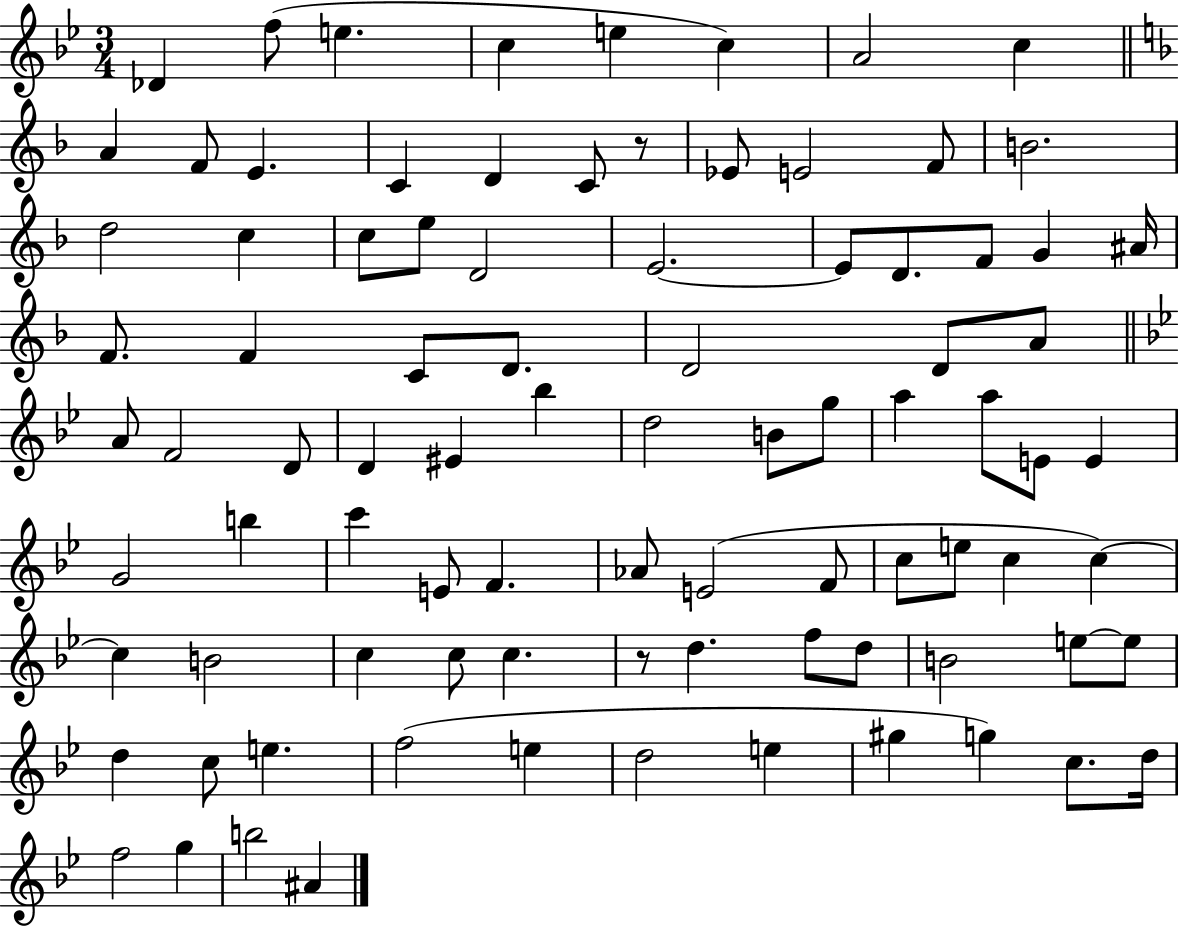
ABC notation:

X:1
T:
M:3/4
L:1/8
K:Bb
_D2 (f =e3 | c2 =e2 c2) | A4 c2 ||
K:F
A2 F E3 | C2 D2 C z | _E =E4 F | =B6 |
d4 c2 | c e D4 | E6- | E D3/2 F G2 ^A/2 |
F3/2 F2 C D3/2 | D4 D A ||
K:Bb
A F4 D | D2 ^E2 b2 | d4 =B g | a2 a =E =E2 |
G4 =b2 | c'2 =E F3 | _A (=E4 F | c =e c2 c2-) |
c2 =B4 | c2 c c3 | z d3 f d | =B4 =e- =e |
d2 c =e3 | (f4 =e2 | d4 =e2 | ^g2 =g2) c3/2 d/2 |
f4 g2 | =b4 ^A2 |]